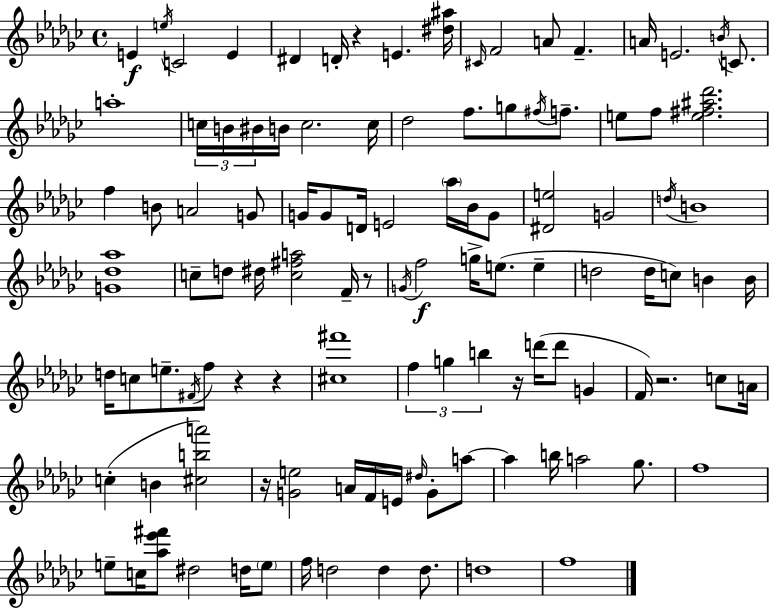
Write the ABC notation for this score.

X:1
T:
M:C
L:1/8
K:Ebm
!f!=E2 {/=e/2} =C4 =E2 | ^D2 .=D/2 z2 =E3 [^d^a]/2 | {^C/2} F4 =A !tenuto!F3 | =A/2 =E6 {/=B/2} =C3/2 |
.=a8 | (3=c/2 =B/2 ^B/2 =B/2 =c6 =c/2 | d4 f3/2 =g {/^f/2} !tenuto!=f3/2 | =e f [=e^f^ad']6 |
f2 =B =A4 =G | =G/2 =G =D/2 =E4 a/2 B/2 =G | [^D=e]4 =G4 | {/=d/2} =B8 |
[=Gda]8 | !tenuto!=c =d ^d/2 [=c^f=a]4 !tenuto!=F/2 z | {/=G/2} !f!f4 !accent!=g/2 (=e3/2 !tenuto!=e2 | =d4 =d/2 =c) =B2 =B/2 |
=d/2 =c !tenuto!=e3/2 {/^F/2} =f z2 z2 | [^c^f']8 | (3f2 =g2 =b2 z/2 (=d'/2 =d' =G2 | F/2) z6 =c =A/2 |
(.=c2 =B2 [^c=b=a']4) | z/2 [=G=e]4 =A/2 F/2 =E/2 {^d/2} .=G =a- | =a2 =b/2 =a4 g3/2 | f8 |
!tenuto!=e =c/2 [a_e'^f'] ^d4 =d/2 =e | f/2 =d4 =d2 =d3/2 | =d8 | f8 |]